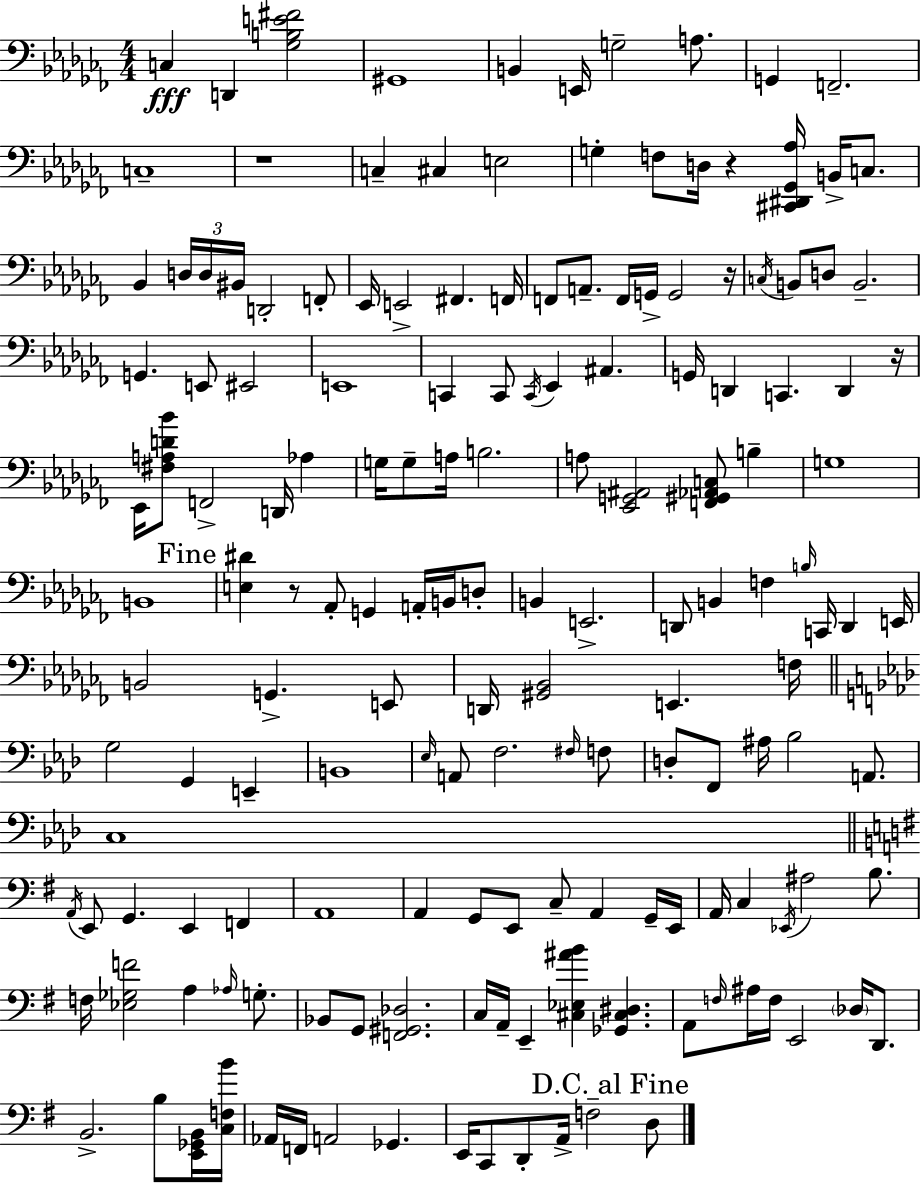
{
  \clef bass
  \numericTimeSignature
  \time 4/4
  \key aes \minor
  c4\fff d,4 <ges b e' fis'>2 | gis,1 | b,4 e,16 g2-- a8. | g,4 f,2.-- | \break c1-- | r1 | c4-- cis4 e2 | g4-. f8 d16 r4 <cis, dis, ges, aes>16 b,16-> c8. | \break bes,4 \tuplet 3/2 { d16 d16 bis,16 } d,2-. f,8-. | ees,16 e,2-> fis,4. f,16 | f,8 a,8.-- f,16 g,16-> g,2 r16 | \acciaccatura { c16 } b,8 d8 b,2.-- | \break g,4. e,8 eis,2 | e,1 | c,4 c,8 \acciaccatura { c,16 } ees,4 ais,4. | g,16 d,4 c,4. d,4 r16 | \break ees,16 <fis a d' bes'>8 f,2-> d,16 aes4 | g16 g8-- a16 b2. | a8 <ees, g, ais,>2 <f, gis, aes, c>8 b4-- | g1 | \break b,1 | \once \override Score.RehearsalMark.break-visibility = #begin-of-line-invisible \once \override Score.RehearsalMark.self-alignment-X = #RIGHT \mark "Fine" <e dis'>4 r8 aes,8-. g,4 a,16-. b,16 d8-. | b,4 e,2.-> | d,8 b,4 f4 \grace { b16 } c,16 d,4 e,16 | \break b,2 g,4.-> e,8 | d,16 <gis, bes,>2 e,4. f16 | \bar "||" \break \key f \minor g2 g,4 e,4-- | b,1 | \grace { ees16 } a,8 f2. \grace { fis16 } f8 | d8-. f,8 ais16 bes2 a,8. | \break c1 | \bar "||" \break \key g \major \acciaccatura { a,16 } e,8 g,4. e,4 f,4 | a,1 | a,4 g,8 e,8 c8-- a,4 g,16-- e,16 | a,16 c4 \acciaccatura { ees,16 } ais2 b8. | \break f16 <ees ges f'>2 a4 \grace { aes16 } g8.-. | bes,8 g,8 <f, gis, des>2. | c16 a,16-- e,4-- <cis ees ais' b'>4 <ges, cis dis>4. | a,8 \grace { f16 } ais16 f16 e,2 \parenthesize des16 d,8. | \break b,2.-> b8 <e, ges, b,>16 <c f b'>16 | aes,16 f,16 a,2 ges,4. | e,16 c,8 d,8-. a,16-> f2-- d8 | \once \override Score.RehearsalMark.break-visibility = #begin-of-line-invisible \once \override Score.RehearsalMark.self-alignment-X = #RIGHT \mark "D.C. al Fine" \bar "|."
}